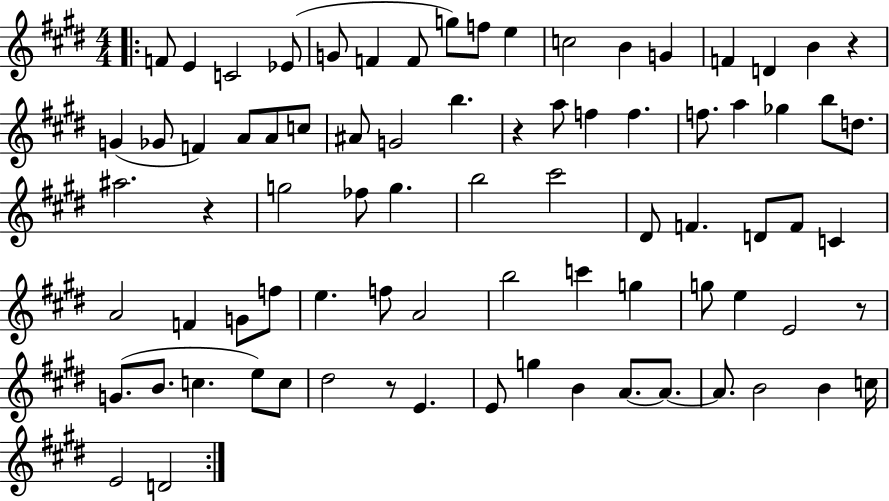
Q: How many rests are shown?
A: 5